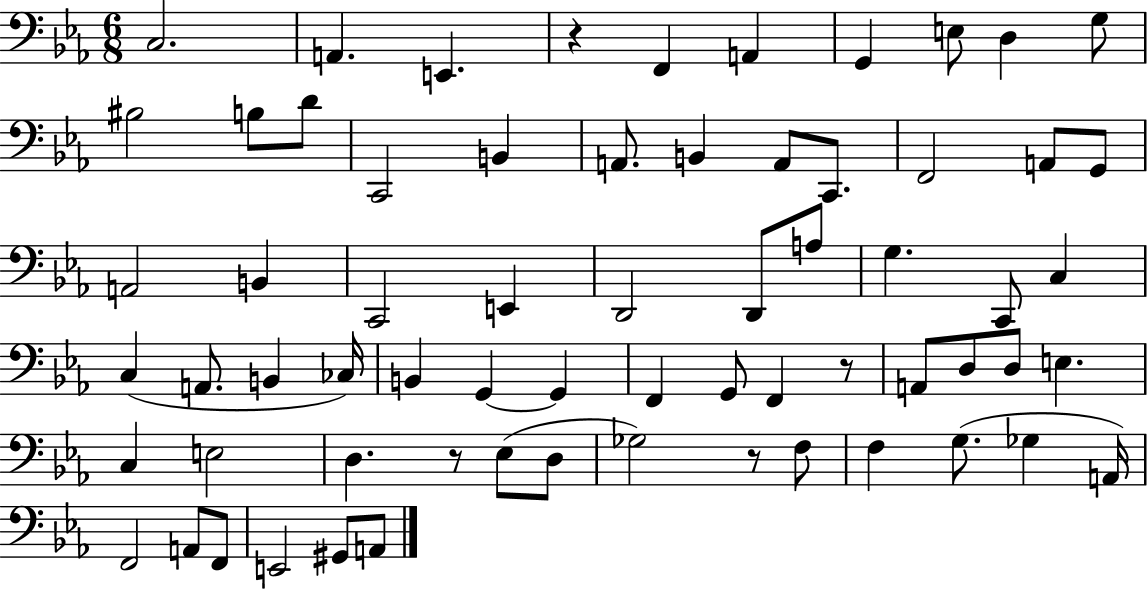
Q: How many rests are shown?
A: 4